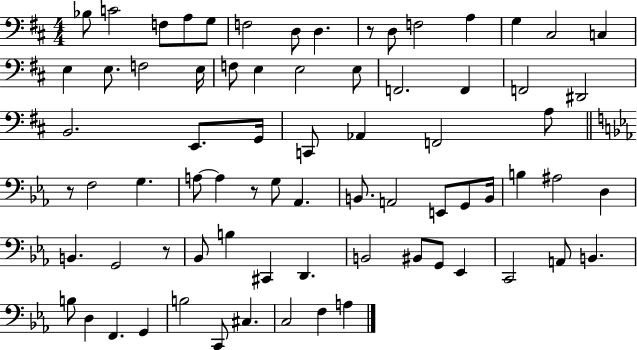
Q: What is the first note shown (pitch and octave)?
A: Bb3